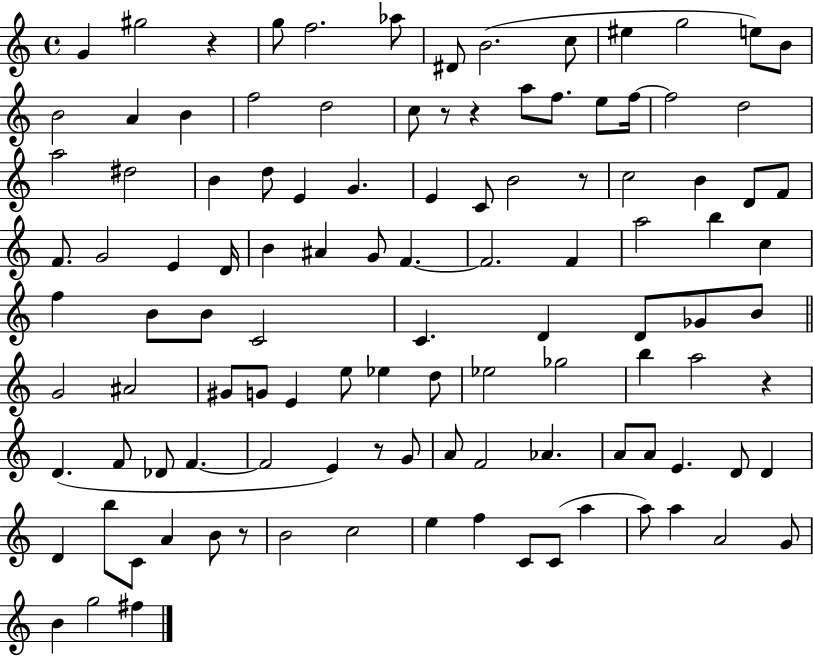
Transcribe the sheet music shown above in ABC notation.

X:1
T:
M:C
L:1/8
K:C
G2 ^g4 z2 | g f6 _a | ^D (B6 c | ^e2 g4 =e) B |
B4 A2 B2 | f4 d4 | c z z2 a f3/2 e f/2- | f4 d4 |
a4 ^d4 | B2 d E2 G3 | E2 C B4 z | c4 B2 D F |
F3/2 G4 E2 D/2 | B2 ^A2 G F3- | F6 F2 | a4 b2 c2 |
f2 B B C4 | C3 D2 D _G B ||
K:C
G4 ^A4 | ^G =G E2 e _e2 d | _e4 _g4 | b2 a4 z2 |
(D3 F _D F3- | F4 E2) z G | A F4 _A3 | A A E3 D D2 |
D2 b C A2 B z | B4 c4 | e2 f2 C (C a2 | a) a2 A4 G |
B2 g4 ^f2 |]